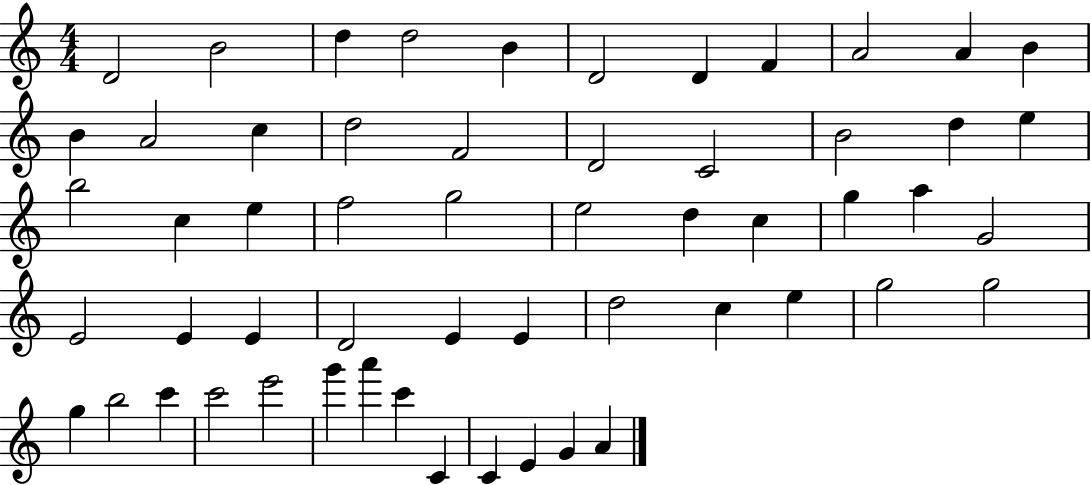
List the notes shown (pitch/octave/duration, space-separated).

D4/h B4/h D5/q D5/h B4/q D4/h D4/q F4/q A4/h A4/q B4/q B4/q A4/h C5/q D5/h F4/h D4/h C4/h B4/h D5/q E5/q B5/h C5/q E5/q F5/h G5/h E5/h D5/q C5/q G5/q A5/q G4/h E4/h E4/q E4/q D4/h E4/q E4/q D5/h C5/q E5/q G5/h G5/h G5/q B5/h C6/q C6/h E6/h G6/q A6/q C6/q C4/q C4/q E4/q G4/q A4/q